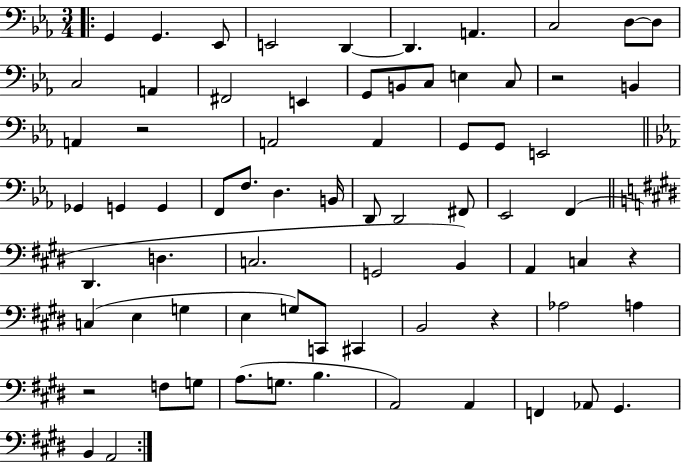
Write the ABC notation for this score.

X:1
T:
M:3/4
L:1/8
K:Eb clef=bass
|: G,,2 G,,3 E,, | =E,,4 D,,2- | D,,3 =A,,3 | C,4 D,- D, |
C,4 =A,,2 | ^F,,4 =E,,2 | G,, =B,, C, =E,2 C, | z4 =B,,2 |
=A,,2 z4 | =A,,4 =A,,2 | G,, G,, =E,,4 ||
K:Cm clef=bass
_G,,2 =G,,2 =G,,2 | F,, F,3/2 D,3 =B,,/2 | D,, D,,4 ^F,, | E,,4 (F,,2 ||
K:E clef=bass
D,,3 =D,3 | =C,6 | =G,,4 B,,2) | A,,2 =C,2 z2 |
(=C,2 E,2 =G,2 | E,2 =G,) =C,, ^C,,2 | B,,4 z2 | _A,4 =A,2 |
z4 =F, =G, | (A,3/2 =G,3/2 B,3 | A,,4) A,,2 | =F,,2 _A,, G,,3 |
B,,2 A,,4 :|